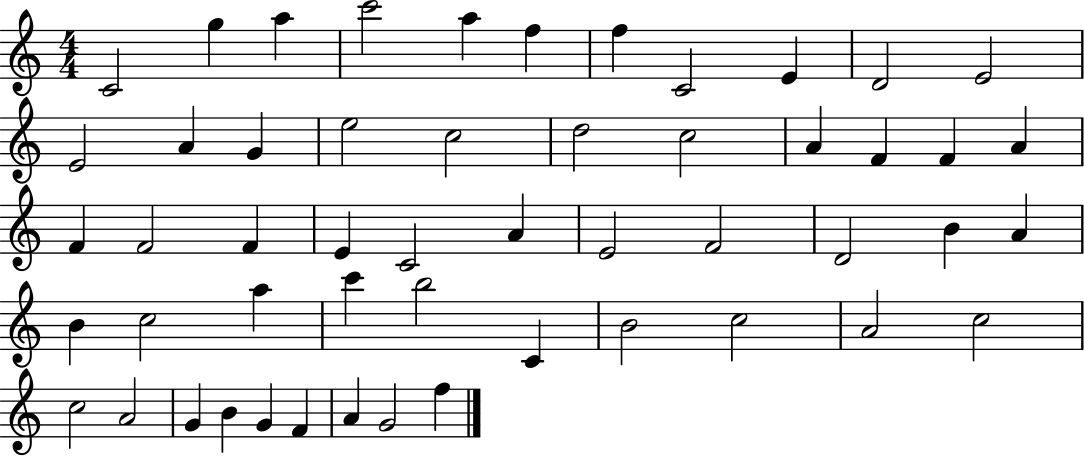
X:1
T:
M:4/4
L:1/8
K:C
C4 g2 a2 | c'4 a2 f2 | f2 C4 E2 | D4 E4 |
E4 A2 G2 | e4 c4 | d4 c4 | A2 F2 F2 A2 |
F2 F4 F2 | E2 C4 A2 | E4 F4 | D4 B2 A2 |
B2 c4 a2 | c'2 b4 C2 | B4 c4 | A4 c4 |
c4 A4 | G2 B2 G2 F2 | A2 G4 f2 |]